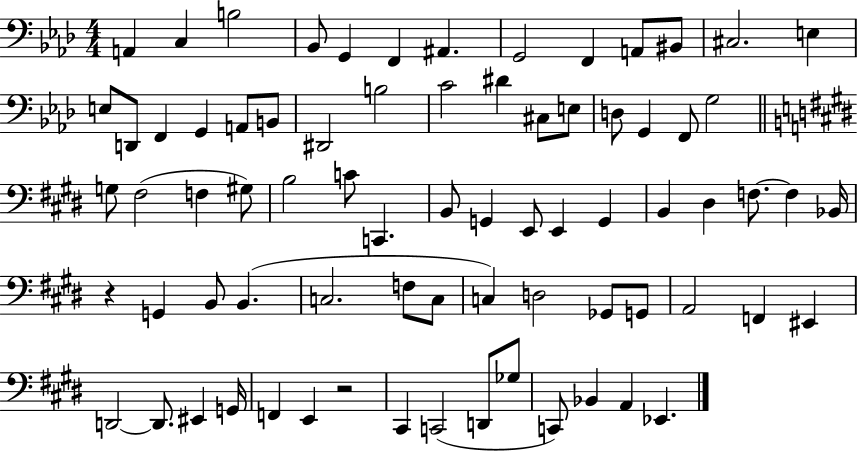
A2/q C3/q B3/h Bb2/e G2/q F2/q A#2/q. G2/h F2/q A2/e B#2/e C#3/h. E3/q E3/e D2/e F2/q G2/q A2/e B2/e D#2/h B3/h C4/h D#4/q C#3/e E3/e D3/e G2/q F2/e G3/h G3/e F#3/h F3/q G#3/e B3/h C4/e C2/q. B2/e G2/q E2/e E2/q G2/q B2/q D#3/q F3/e. F3/q Bb2/s R/q G2/q B2/e B2/q. C3/h. F3/e C3/e C3/q D3/h Gb2/e G2/e A2/h F2/q E#2/q D2/h D2/e. E#2/q G2/s F2/q E2/q R/h C#2/q C2/h D2/e Gb3/e C2/e Bb2/q A2/q Eb2/q.